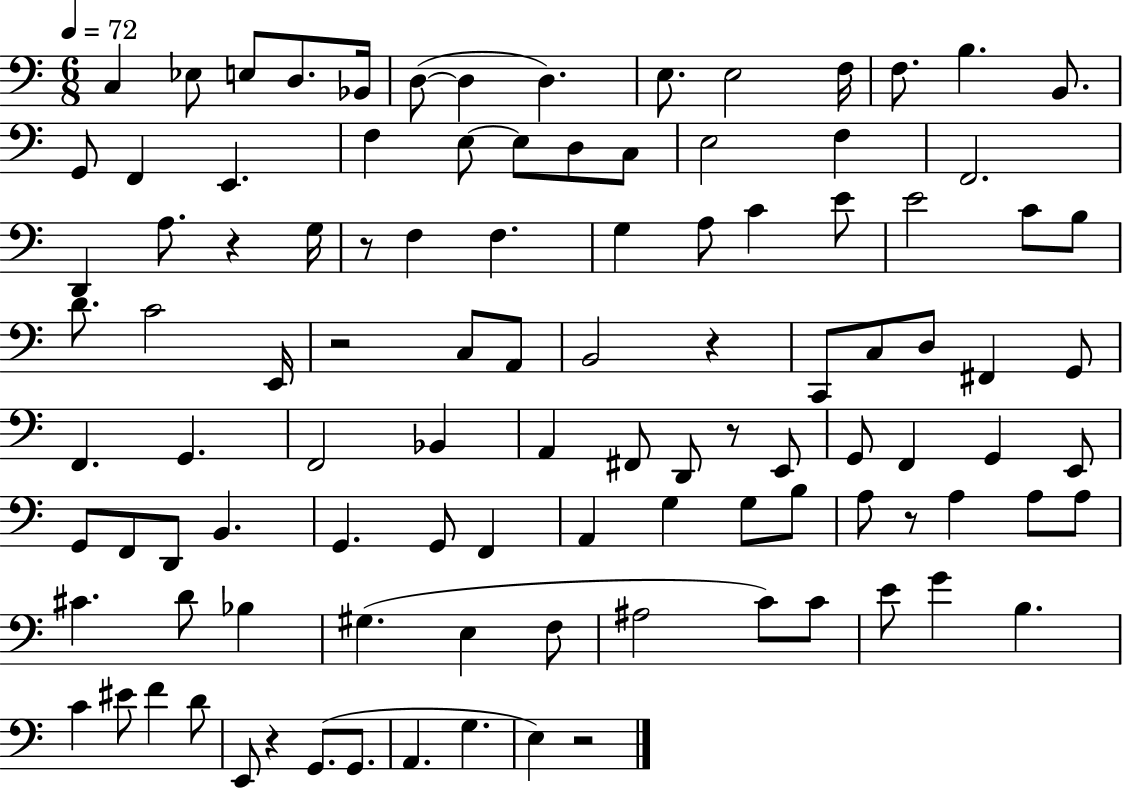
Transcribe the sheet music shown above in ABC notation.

X:1
T:
M:6/8
L:1/8
Q:1/4=72
K:C clef=bass
C,2 _E, =E, D,3/2 _B,,/2 | (D,- D,2 D,3) | E,3/2 E,4 F,/2 | F,3/2 B,3 B,,3/2 |
G,, F,,2 E,,3 | F,2 E,- E, D, C, | E,4 F,2 | F,,6 |
D,,2 A,3/2 z2 G,/2 | z F,2 F,3 | G,2 A, C2 E | E4 C B, |
D3/2 C4 E,,/2 | z4 C, A,, | B,,4 z2 | C,, C, D, ^F,,2 G,, |
F,,3 G,,3 | F,,4 _B,,2 | A,,2 ^F,, D,, z E,, | G,, F,,2 G,,2 E,, |
G,, F,, D,, B,,3 | G,,3 G,, F,,2 | A,,2 G,2 G, B, | A, z A,2 A, A, |
^C3 D _B,2 | (^G,3 E,2 F, | ^A,4 C) C | E G2 B,3 |
C2 ^E F2 D | E,, z2 (G,,3/2 G,,3/2 | A,,3 G,3 | E,2) z4 |]